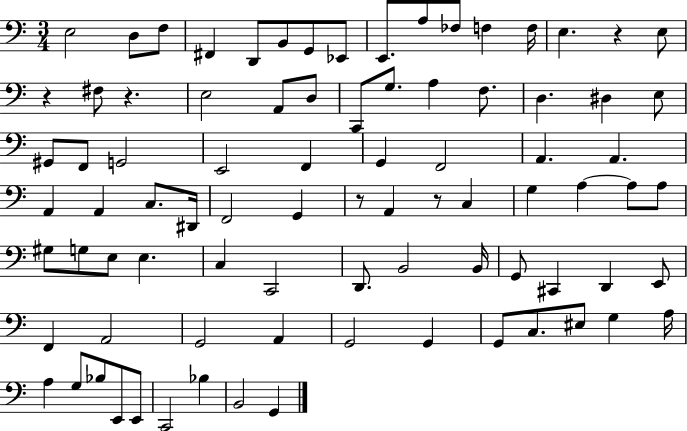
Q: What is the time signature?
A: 3/4